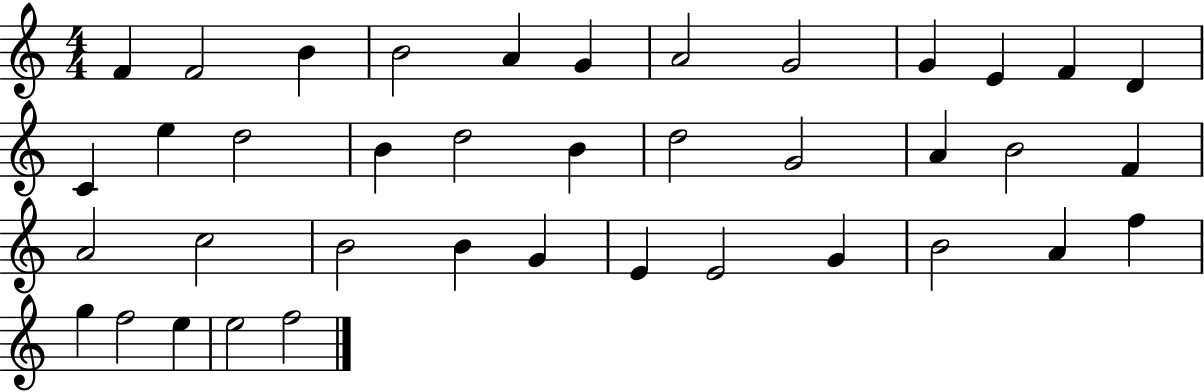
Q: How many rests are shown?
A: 0